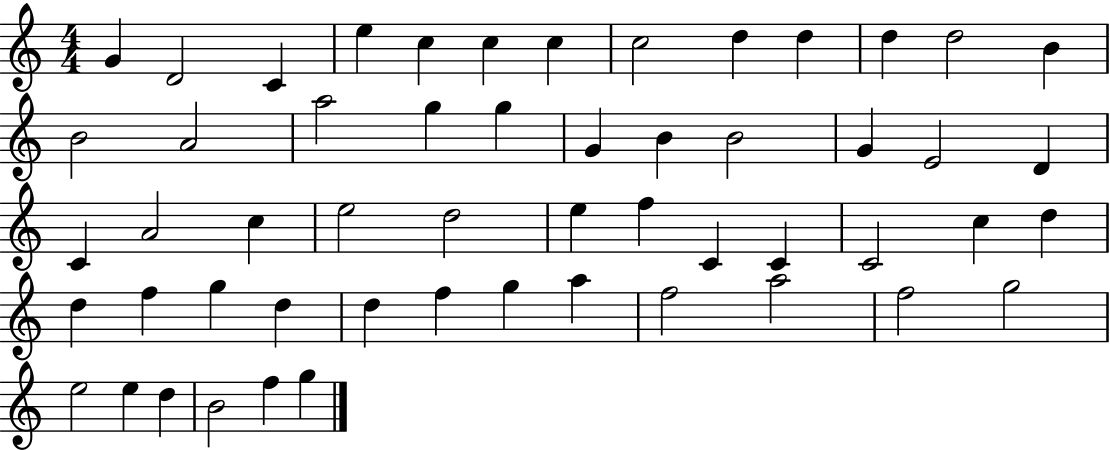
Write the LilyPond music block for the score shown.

{
  \clef treble
  \numericTimeSignature
  \time 4/4
  \key c \major
  g'4 d'2 c'4 | e''4 c''4 c''4 c''4 | c''2 d''4 d''4 | d''4 d''2 b'4 | \break b'2 a'2 | a''2 g''4 g''4 | g'4 b'4 b'2 | g'4 e'2 d'4 | \break c'4 a'2 c''4 | e''2 d''2 | e''4 f''4 c'4 c'4 | c'2 c''4 d''4 | \break d''4 f''4 g''4 d''4 | d''4 f''4 g''4 a''4 | f''2 a''2 | f''2 g''2 | \break e''2 e''4 d''4 | b'2 f''4 g''4 | \bar "|."
}